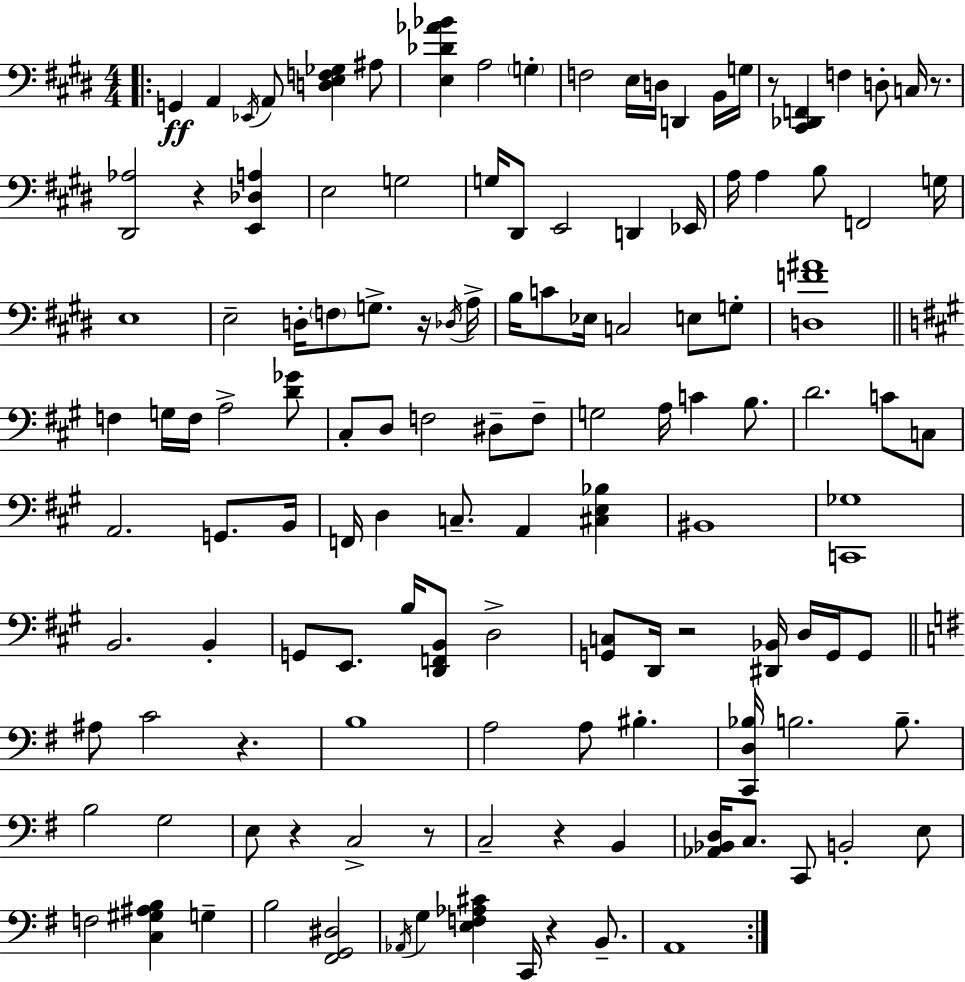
X:1
T:
M:4/4
L:1/8
K:E clef=bass
|: !ff!=G,,2 A,,2 {/_E,,/2} A,, [=D,=E,=F,_G,]2 ^A, | [E,_D_A_B]2 =A,4 .=G,2 | =F,4 E,/2 =D,/2 =D,,2 B,,/2 =G,/2 | z [C,,_D,,=F,,]2 =F,2 .=D, =C,/2 z3/2 |
[D,,_A,]4 z2 [E,,_D,=A,]2 | E,4 =G,4 | =G,/2 D,, E,,4 =D,,2 _E,,/2 | A,/2 A,2 B, =F,,4 =G,/2 |
E,8 | !tenuto!E,4 .=D,/2 =F, !accent!=G,3/2 z/2 {/_D,/2} !accent!A,/2 | B,/2 =C _E,/2 =C,4 =E, .=G, | [=D,=F^A]8 ||
K:A clef=bass
=F,2 =G,/2 =F,/2 !accent!A,4 [D_G] | .C, D, =F,4 !tenuto!^D, !tenuto!=F, | =G,4 A,/2 =C2 B,3/2 | D6 =C =C, |
A,,6 =G,,3/2 B,,/2 | =F,,/2 D,2 !tenuto!=C,3/2 A,,2 [^C,E,_B,]2 | ^B,,8 | [=C,,_G,]8 |
B,,6 .B,,2 | =G,, E,,3/2 B,/2 [D,,=F,,B,,] !accent!D,4 | [=G,,=C,] D,,/2 z4 [^D,,_B,,]/2 =D,/2 =G,,/2 =G,, ||
K:G clef=bass
^A, C4 z3 | B,8 | A,4 A, .^B,3 | [C,,D,_B,]/2 =B,6 !tenuto!=B,3/2 |
B,4 G,4 | E, z2 !accent!C,4 z | !tenuto!C,4 z2 B,,2 | [_A,,_B,,D,]/2 C,3/2 C,, .=B,,4 E, |
=F,4 [C,^G,^A,B,]2 !tenuto!=G,2 | B,4 [F,,G,,^D,]4 | {/_A,,/2} G,2 [E,=F,_A,^C]2 =C,,/2 z2 !tenuto!B,,3/2 | A,,8 :|